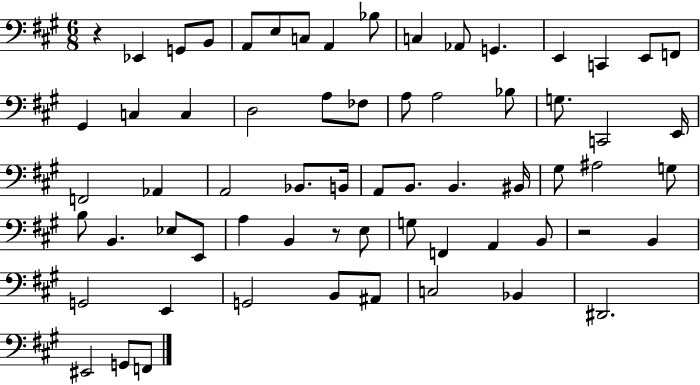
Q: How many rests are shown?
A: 3